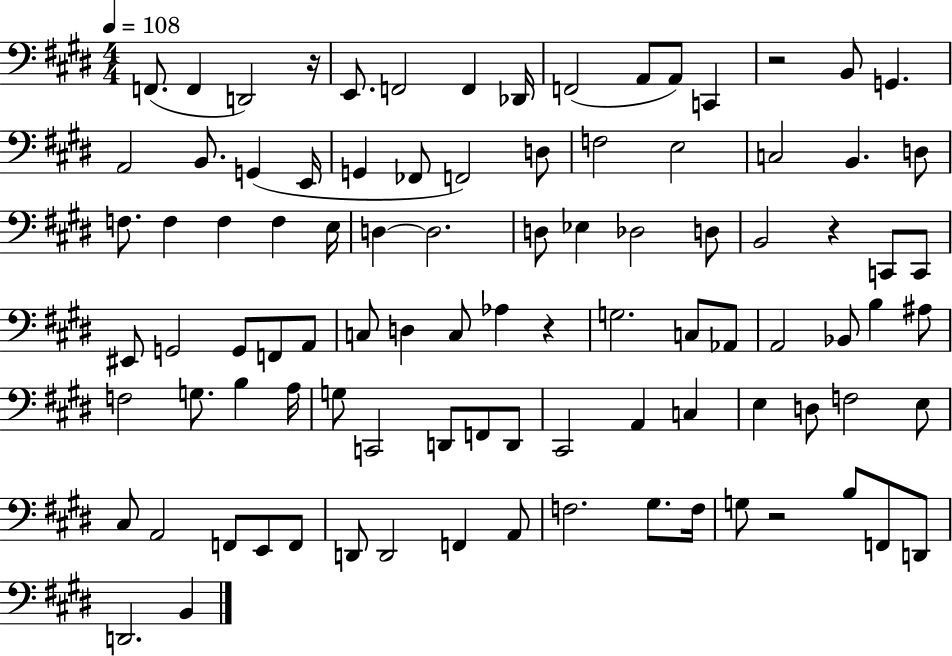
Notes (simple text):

F2/e. F2/q D2/h R/s E2/e. F2/h F2/q Db2/s F2/h A2/e A2/e C2/q R/h B2/e G2/q. A2/h B2/e. G2/q E2/s G2/q Fb2/e F2/h D3/e F3/h E3/h C3/h B2/q. D3/e F3/e. F3/q F3/q F3/q E3/s D3/q D3/h. D3/e Eb3/q Db3/h D3/e B2/h R/q C2/e C2/e E#2/e G2/h G2/e F2/e A2/e C3/e D3/q C3/e Ab3/q R/q G3/h. C3/e Ab2/e A2/h Bb2/e B3/q A#3/e F3/h G3/e. B3/q A3/s G3/e C2/h D2/e F2/e D2/e C#2/h A2/q C3/q E3/q D3/e F3/h E3/e C#3/e A2/h F2/e E2/e F2/e D2/e D2/h F2/q A2/e F3/h. G#3/e. F3/s G3/e R/h B3/e F2/e D2/e D2/h. B2/q